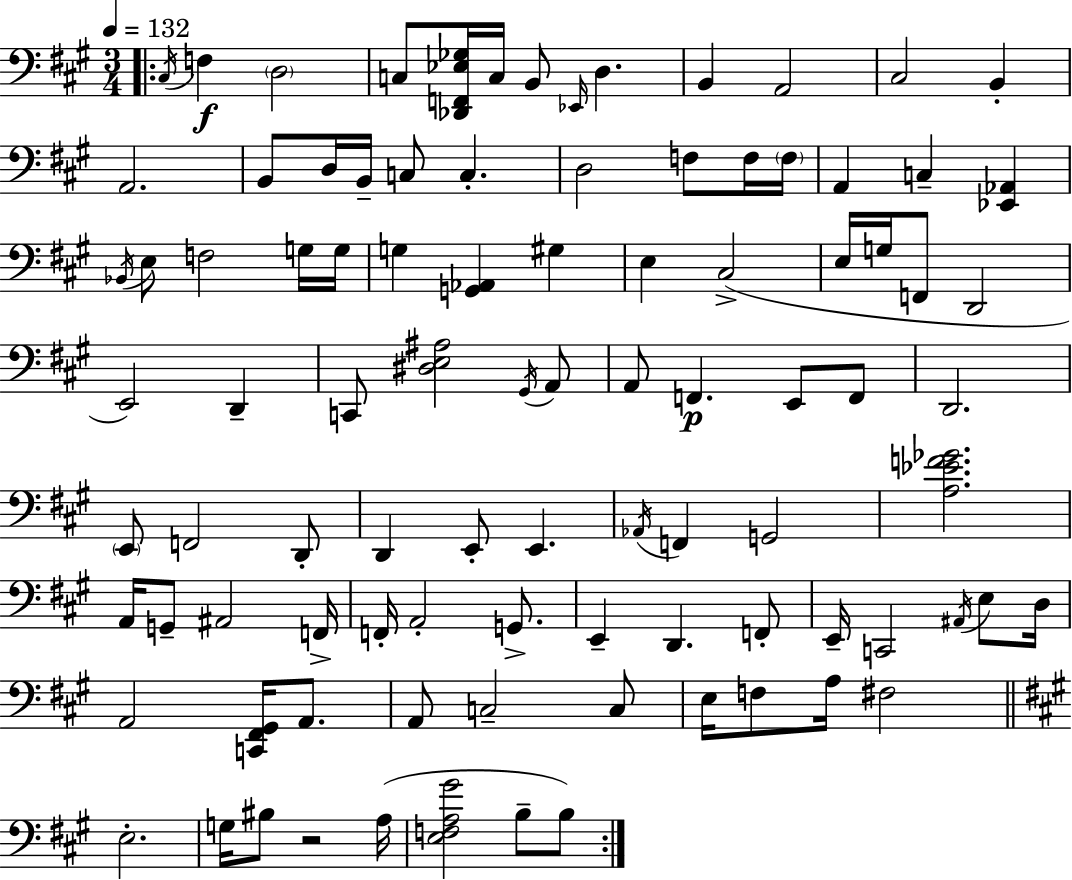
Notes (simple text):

{C#3/s} F3/q D3/h C3/e [Db2,F2,Eb3,Gb3]/s C3/s B2/e {Eb2/s} D3/q. B2/q A2/h C#3/h B2/q A2/h. B2/e D3/s B2/s C3/e C3/q. D3/h F3/e F3/s F3/s A2/q C3/q [Eb2,Ab2]/q {Bb2/s} E3/e F3/h G3/s G3/s G3/q [G2,Ab2]/q G#3/q E3/q C#3/h E3/s G3/s F2/e D2/h E2/h D2/q C2/e [D#3,E3,A#3]/h {G#2/s} A2/e A2/e F2/q. E2/e F2/e D2/h. E2/e F2/h D2/e D2/q E2/e E2/q. {Ab2/s} F2/q G2/h [A3,Eb4,F4,Gb4]/h. A2/s G2/e A#2/h F2/s F2/s A2/h G2/e. E2/q D2/q. F2/e E2/s C2/h {A#2/s} E3/e D3/s A2/h [C2,F#2,G#2]/s A2/e. A2/e C3/h C3/e E3/s F3/e A3/s F#3/h E3/h. G3/s B#3/e R/h A3/s [E3,F3,A3,G#4]/h B3/e B3/e